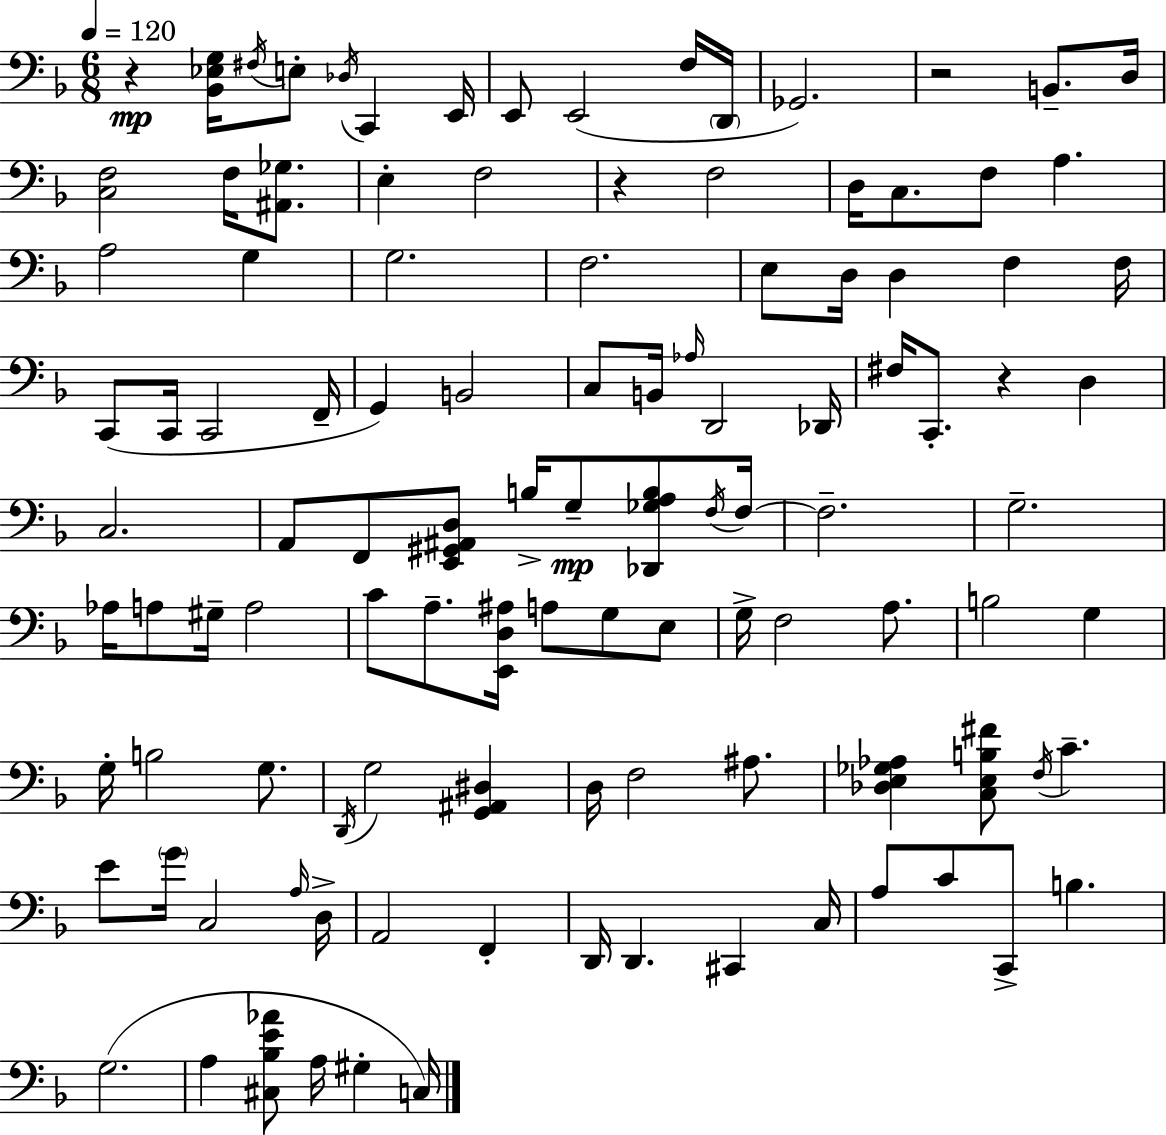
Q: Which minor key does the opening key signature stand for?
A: D minor